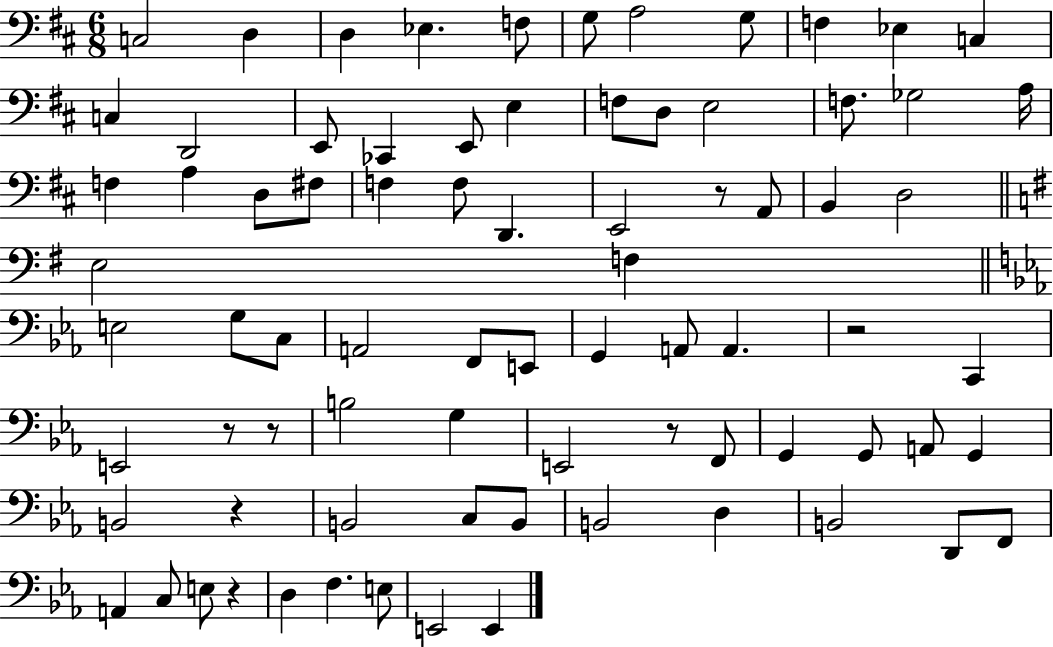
C3/h D3/q D3/q Eb3/q. F3/e G3/e A3/h G3/e F3/q Eb3/q C3/q C3/q D2/h E2/e Cb2/q E2/e E3/q F3/e D3/e E3/h F3/e. Gb3/h A3/s F3/q A3/q D3/e F#3/e F3/q F3/e D2/q. E2/h R/e A2/e B2/q D3/h E3/h F3/q E3/h G3/e C3/e A2/h F2/e E2/e G2/q A2/e A2/q. R/h C2/q E2/h R/e R/e B3/h G3/q E2/h R/e F2/e G2/q G2/e A2/e G2/q B2/h R/q B2/h C3/e B2/e B2/h D3/q B2/h D2/e F2/e A2/q C3/e E3/e R/q D3/q F3/q. E3/e E2/h E2/q